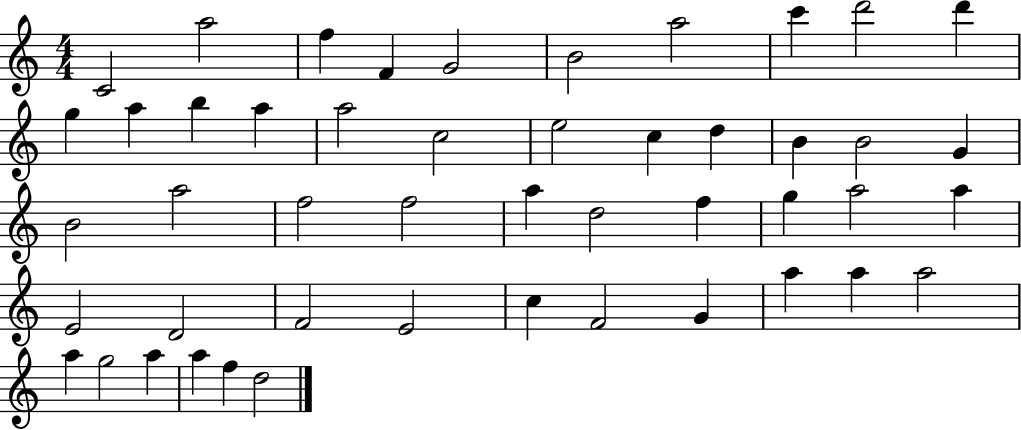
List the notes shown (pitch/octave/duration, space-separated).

C4/h A5/h F5/q F4/q G4/h B4/h A5/h C6/q D6/h D6/q G5/q A5/q B5/q A5/q A5/h C5/h E5/h C5/q D5/q B4/q B4/h G4/q B4/h A5/h F5/h F5/h A5/q D5/h F5/q G5/q A5/h A5/q E4/h D4/h F4/h E4/h C5/q F4/h G4/q A5/q A5/q A5/h A5/q G5/h A5/q A5/q F5/q D5/h